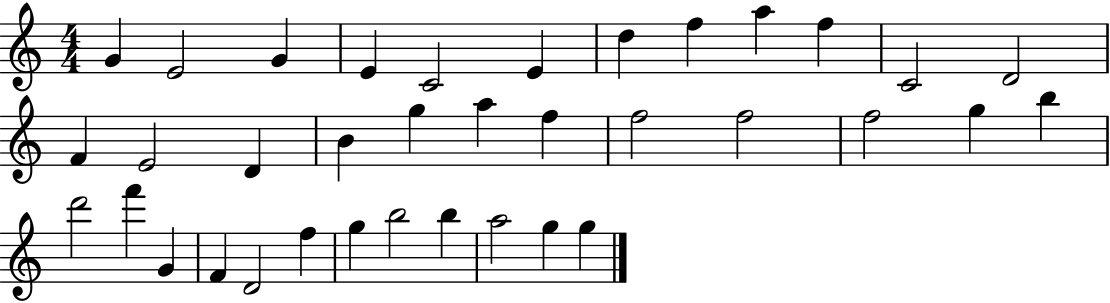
G4/q E4/h G4/q E4/q C4/h E4/q D5/q F5/q A5/q F5/q C4/h D4/h F4/q E4/h D4/q B4/q G5/q A5/q F5/q F5/h F5/h F5/h G5/q B5/q D6/h F6/q G4/q F4/q D4/h F5/q G5/q B5/h B5/q A5/h G5/q G5/q